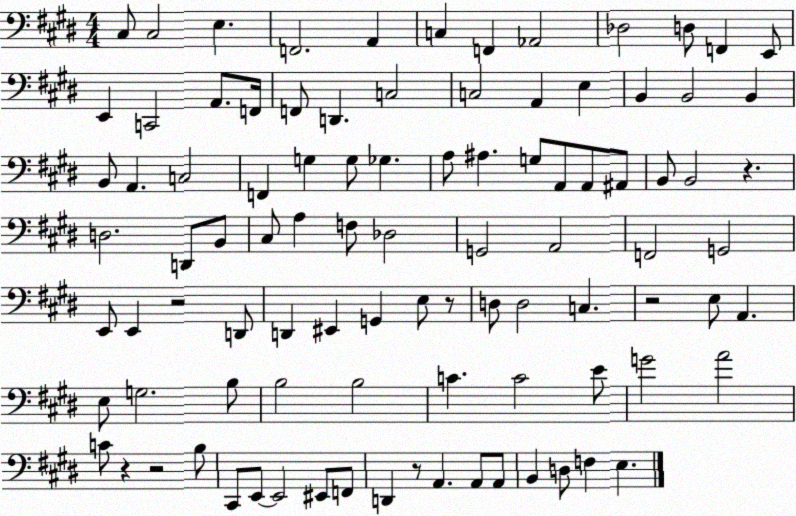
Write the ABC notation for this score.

X:1
T:
M:4/4
L:1/8
K:E clef=bass
C, C,4 E,3 | =F,,6 A,,2 | =C,2 =F,,2 _A,,4 | _D,4 =D, =F,,2 E,, |
E,,2 =C,,4 A,,3/2 =F,,/2 | =F,, =D,,3 =C,4 | =C,4 A,,2 E,2 | B,,2 B,,4 B,,2 |
B,, A,,3 =C,4 | =F,,2 =G,2 =G, _G,3 | A, ^A,3 =G, =A,, =A,, ^A,, | B,, B,,4 z3 |
=D,6 =D,, B,, | C, A,2 =F, _D,4 | =G,,4 A,,4 | =F,,4 =G,,4 |
E,, E,,2 z4 =D,, | =D,,2 ^E,,2 =G,,2 =E, z | =D, =D,4 =C,3 | z4 E, A,,3 |
E, =G,6 B, | B,4 B,4 | =C3 =C4 E | =G4 A4 |
=C z2 z4 B, | C,, E,,- E,,4 ^E,, =F,, | =D,,2 z A,,3 A,, A,, | B,,2 =D, =F,2 E,3 |]